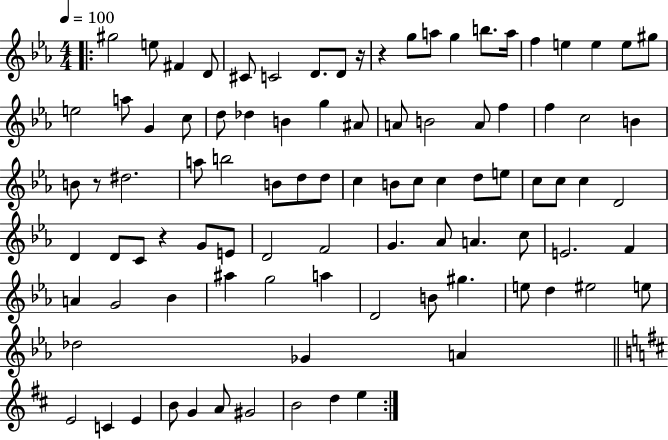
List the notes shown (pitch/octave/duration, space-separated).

G#5/h E5/e F#4/q D4/e C#4/e C4/h D4/e. D4/e R/s R/q G5/e A5/e G5/q B5/e. A5/s F5/q E5/q E5/q E5/e G#5/e E5/h A5/e G4/q C5/e D5/e Db5/q B4/q G5/q A#4/e A4/e B4/h A4/e F5/q F5/q C5/h B4/q B4/e R/e D#5/h. A5/e B5/h B4/e D5/e D5/e C5/q B4/e C5/e C5/q D5/e E5/e C5/e C5/e C5/q D4/h D4/q D4/e C4/e R/q G4/e E4/e D4/h F4/h G4/q. Ab4/e A4/q. C5/e E4/h. F4/q A4/q G4/h Bb4/q A#5/q G5/h A5/q D4/h B4/e G#5/q. E5/e D5/q E#5/h E5/e Db5/h Gb4/q A4/q E4/h C4/q E4/q B4/e G4/q A4/e G#4/h B4/h D5/q E5/q